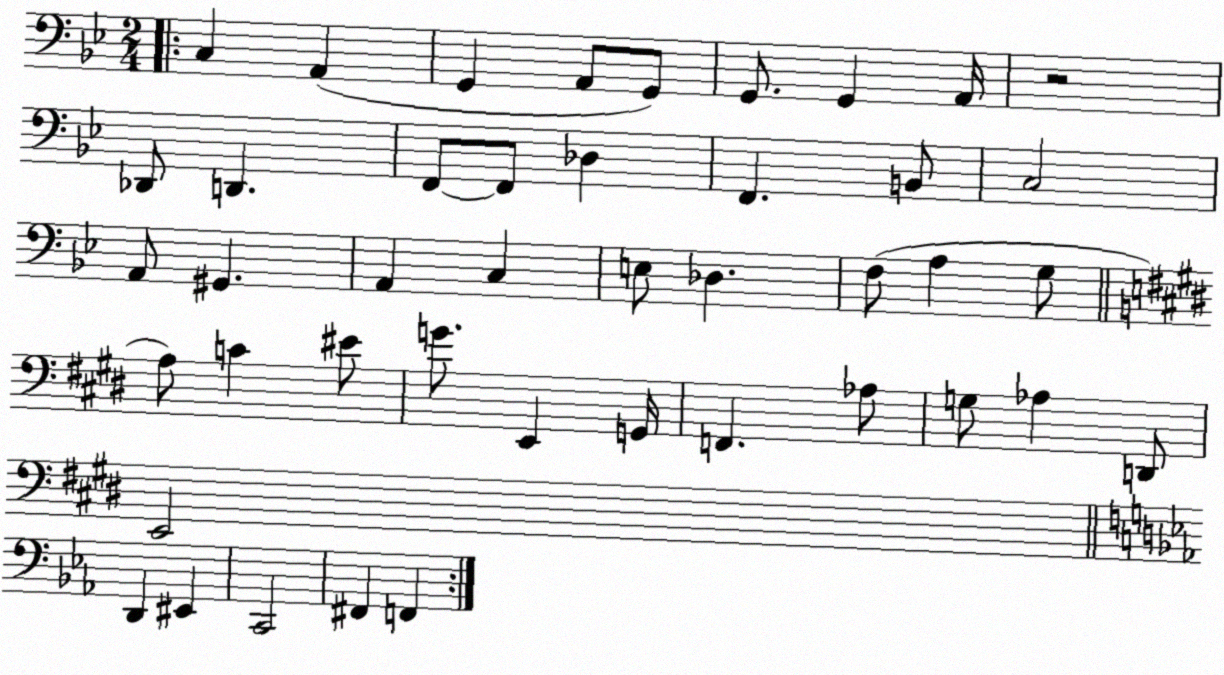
X:1
T:
M:2/4
L:1/8
K:Bb clef=bass
|: C,2 (A,,2 | G,,2 A,, G,,) | G,,3/2 G,,2 A,,/2 | z4 |
_D,, =D,,3 | F,,- F,, _D,2 | F,,3 =B,, | C,4 |
A,, ^G,,3 | A,,2 C,2 | =E, _D,3 | (F, A,2 G, ||
K:E clef=bass
A,) =C2 ^E | =G3/2 E,,2 =G,,/2 | =F,,3 _A, | =G, _A,2 =D,, |
E,,4 ||
K:Eb clef=bass
D,,2 ^E,,2 | C,,4 | ^F,,2 =F,,2 :|